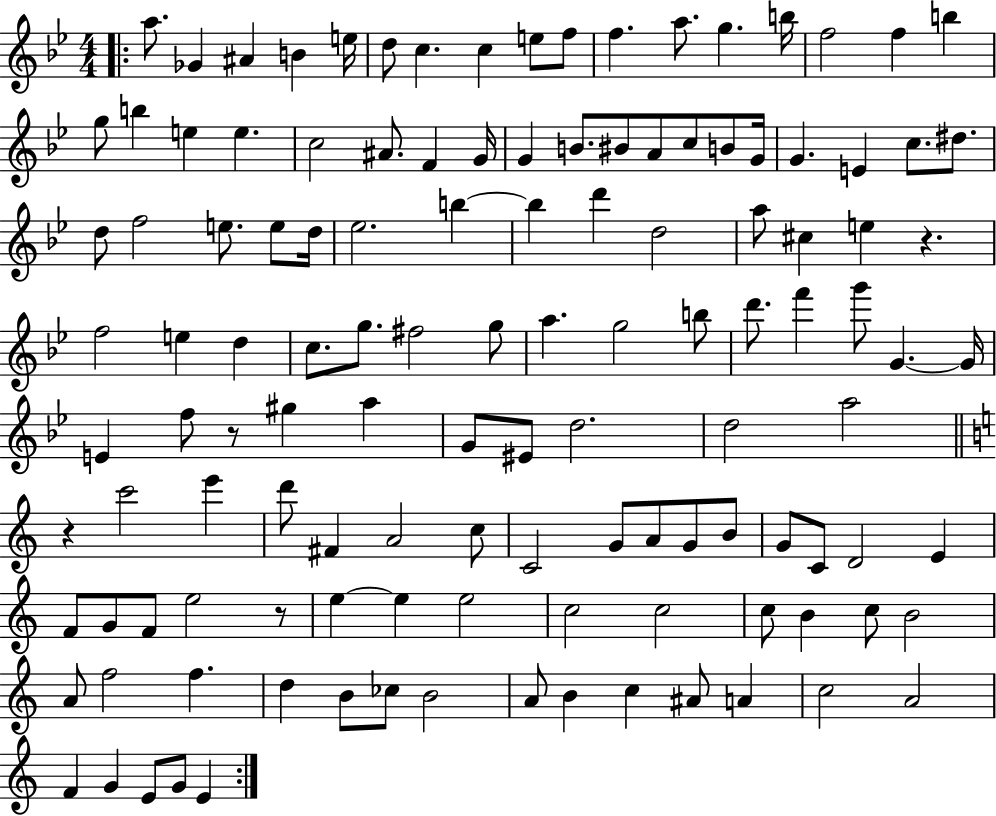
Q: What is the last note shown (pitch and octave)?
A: E4